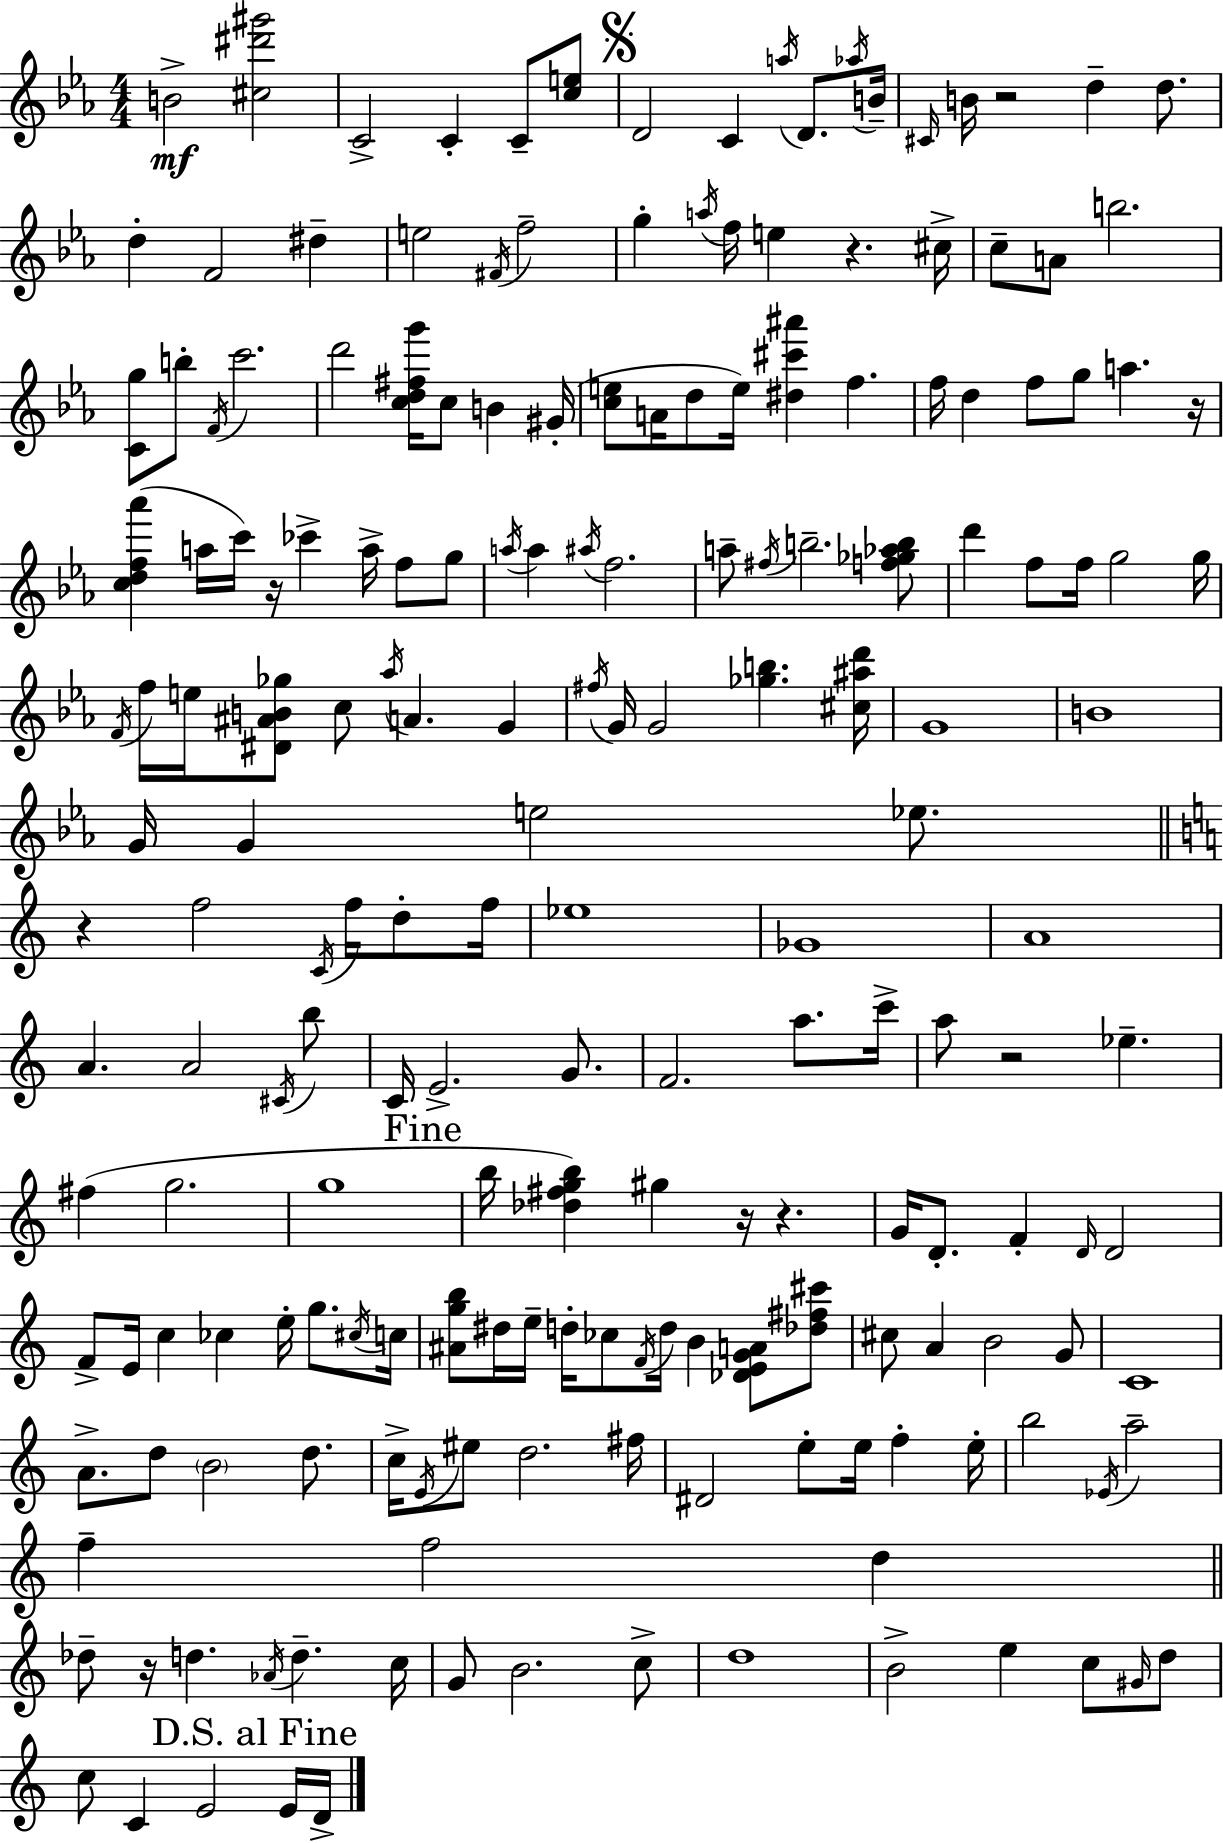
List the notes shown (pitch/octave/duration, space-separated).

B4/h [C#5,D#6,G#6]/h C4/h C4/q C4/e [C5,E5]/e D4/h C4/q {A5/s} D4/e. {Ab5/s} B4/s {C#4/s} B4/s R/h D5/q D5/e. D5/q F4/h D#5/q E5/h {F#4/s} F5/h G5/q {A5/s} F5/s E5/q R/q. C#5/s C5/e A4/e B5/h. [C4,G5]/e B5/e {F4/s} C6/h. D6/h [C5,D5,F#5,G6]/s C5/e B4/q G#4/s [C5,E5]/e A4/s D5/e E5/s [D#5,C#6,A#6]/q F5/q. F5/s D5/q F5/e G5/e A5/q. R/s [C5,D5,F5,Ab6]/q A5/s C6/s R/s Cb6/q A5/s F5/e G5/e {A5/s} A5/q {A#5/s} F5/h. A5/e {F#5/s} B5/h. [F5,Gb5,Ab5,B5]/e D6/q F5/e F5/s G5/h G5/s {F4/s} F5/s E5/s [D#4,A#4,B4,Gb5]/e C5/e {Ab5/s} A4/q. G4/q {F#5/s} G4/s G4/h [Gb5,B5]/q. [C#5,A#5,D6]/s G4/w B4/w G4/s G4/q E5/h Eb5/e. R/q F5/h {C4/s} F5/s D5/e F5/s Eb5/w Gb4/w A4/w A4/q. A4/h {C#4/s} B5/e C4/s E4/h. G4/e. F4/h. A5/e. C6/s A5/e R/h Eb5/q. F#5/q G5/h. G5/w B5/s [Db5,F#5,G5,B5]/q G#5/q R/s R/q. G4/s D4/e. F4/q {D4/s} D4/h F4/e E4/s C5/q Cb5/q E5/s G5/e. {C#5/s} C5/s [A#4,G5,B5]/e D#5/s E5/s D5/s Cb5/e {F4/s} D5/s B4/q [Db4,E4,G4,A4]/e [Db5,F#5,C#6]/e C#5/e A4/q B4/h G4/e C4/w A4/e. D5/e B4/h D5/e. C5/s {E4/s} E#5/e D5/h. F#5/s D#4/h E5/e E5/s F5/q E5/s B5/h {Eb4/s} A5/h F5/q F5/h D5/q Db5/e R/s D5/q. {Ab4/s} D5/q. C5/s G4/e B4/h. C5/e D5/w B4/h E5/q C5/e {G#4/s} D5/e C5/e C4/q E4/h E4/s D4/s